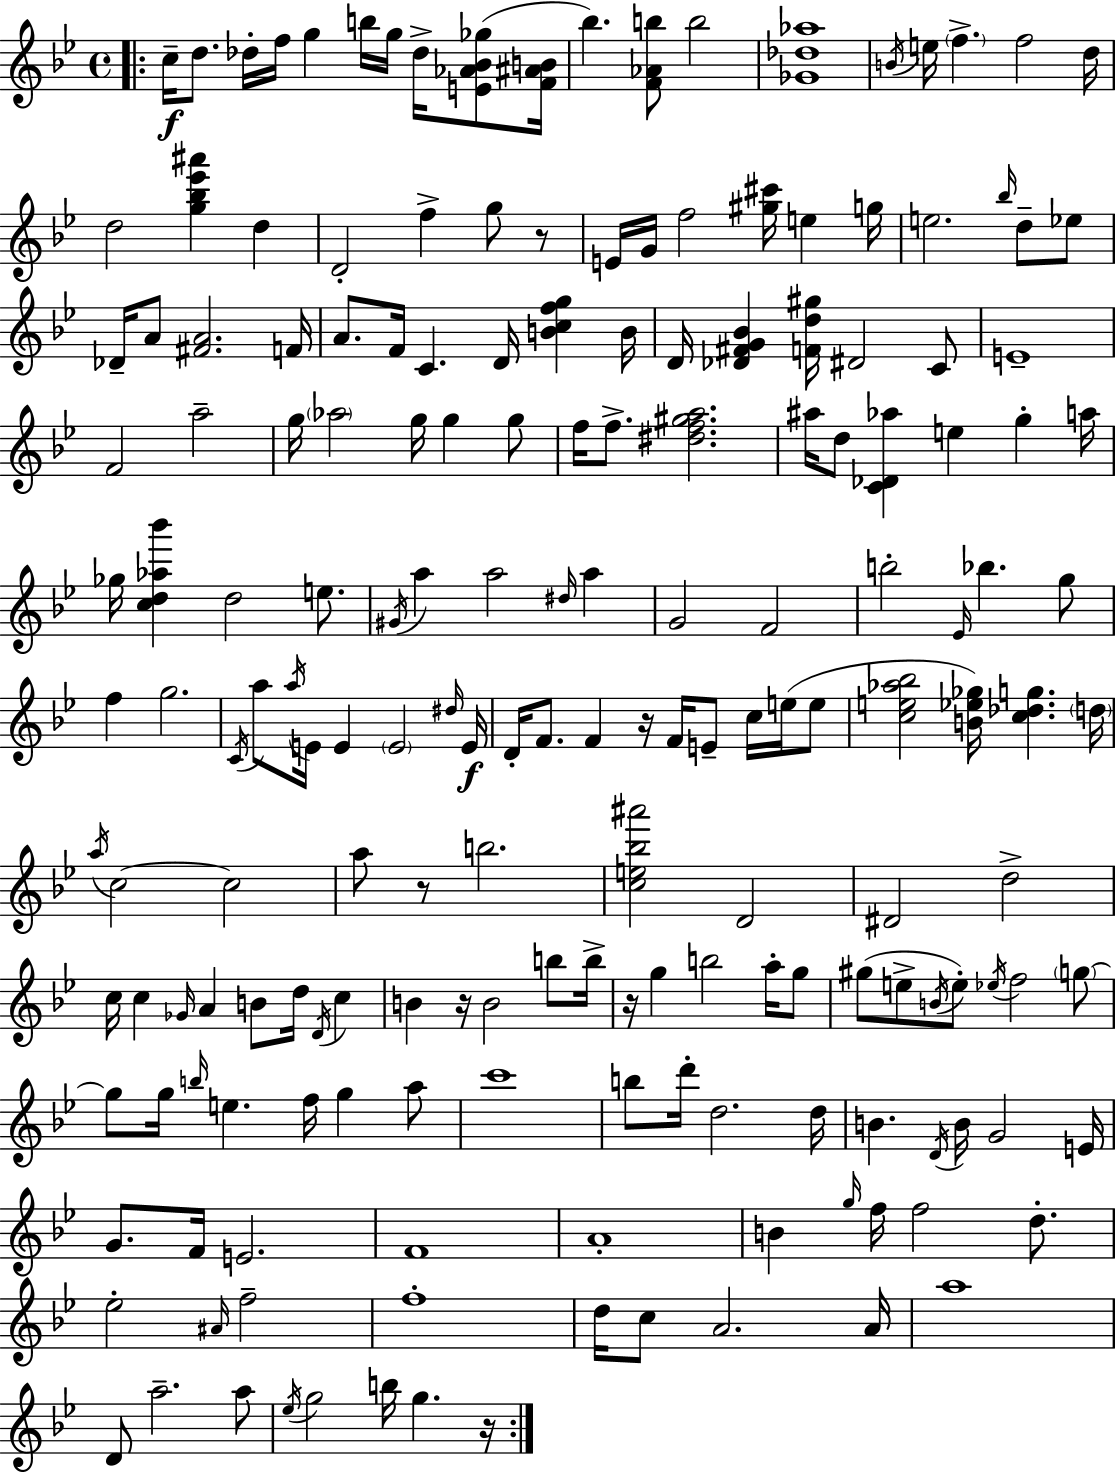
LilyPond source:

{
  \clef treble
  \time 4/4
  \defaultTimeSignature
  \key bes \major
  \repeat volta 2 { \bar ".|:" c''16--\f d''8. des''16-. f''16 g''4 b''16 g''16 des''16-> <e' aes' bes' ges''>8( <f' ais' b'>16 | bes''4.) <f' aes' b''>8 b''2 | <ges' des'' aes''>1 | \acciaccatura { b'16 } e''16 \parenthesize f''4.-> f''2 d''16 | \break d''2 <g'' bes'' ees''' ais'''>4 d''4 | d'2-. f''4-> g''8 r8 | e'16 g'16 f''2 <gis'' cis'''>16 e''4 g''16 | e''2. \grace { bes''16 } d''8-- ees''8 | \break des'16-- a'8 <fis' a'>2. f'16 | a'8. f'16 c'4. d'16 <b' c'' f'' g''>4 b'16 | d'16 <des' fis' g' bes'>4 <f' d'' gis''>16 dis'2 c'8 | e'1-- | \break f'2 a''2-- | g''16 \parenthesize aes''2 g''16 g''4 g''8 | f''16 f''8.-> <dis'' f'' gis'' a''>2. | ais''16 d''8 <c' des' aes''>4 e''4 g''4-. a''16 | \break ges''16 <c'' d'' aes'' bes'''>4 d''2 e''8. | \acciaccatura { gis'16 } a''4 a''2 \grace { dis''16 } a''4 | g'2 f'2 | b''2-. \grace { ees'16 } bes''4. g''8 | \break f''4 g''2. | \acciaccatura { c'16 } a''8 \acciaccatura { a''16 } e'16 e'4 \parenthesize e'2 \grace { dis''16 } e'16\f | d'16-. f'8. f'4 r16 f'16 e'8-- c''16 e''16( e''8 | <c'' e'' aes'' bes''>2 <b' ees'' ges''>16) <c'' des'' g''>4. \parenthesize d''16 | \break \acciaccatura { a''16 } c''2~ c''2 | a''8 r8 b''2. | <c'' e'' bes'' ais'''>2 d'2 | dis'2 d''2-> | \break c''16 c''4 \grace { ges'16 } a'4 b'8 d''16 \acciaccatura { d'16 } c''4 | b'4 r16 b'2 b''8 b''16-> | r16 g''4 b''2 a''16-. g''8 | gis''8( e''8-> \acciaccatura { b'16 }) e''8-. \acciaccatura { ees''16 } f''2 \parenthesize g''8~ | \break g''8 g''16 \grace { b''16 } e''4. f''16 g''4 a''8 | c'''1 | b''8 d'''16-. d''2. d''16 | b'4. \acciaccatura { d'16 } b'16 g'2 e'16 | \break g'8. f'16 e'2. | f'1 | a'1-. | b'4 \grace { g''16 } f''16 f''2 d''8.-. | \break ees''2-. \grace { ais'16 } f''2-- | f''1-. | d''16 c''8 a'2. a'16 | a''1 | \break d'8 a''2.-- a''8 | \acciaccatura { ees''16 } g''2 b''16 g''4. r16 | }
}